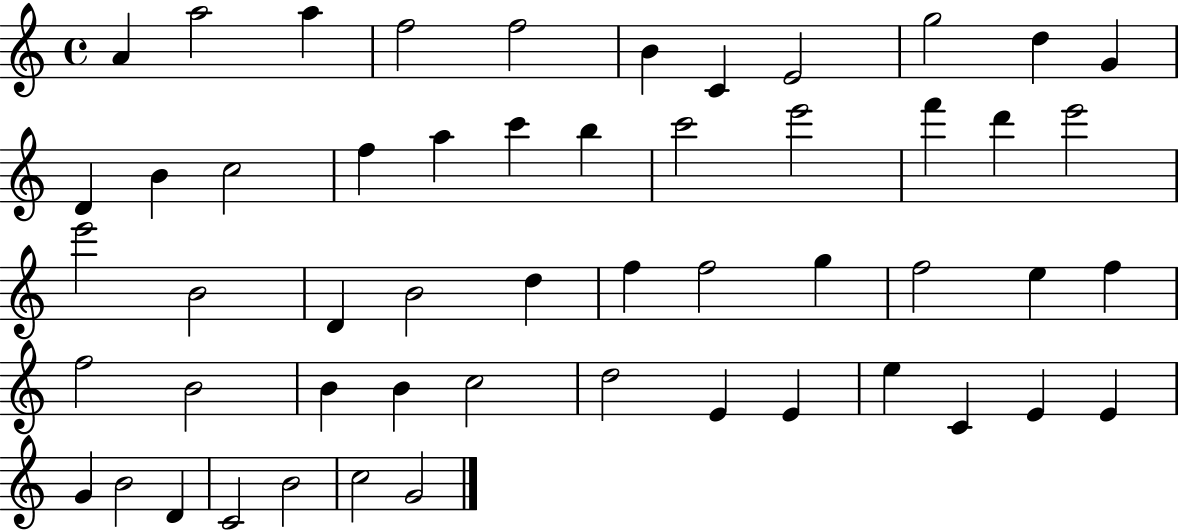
A4/q A5/h A5/q F5/h F5/h B4/q C4/q E4/h G5/h D5/q G4/q D4/q B4/q C5/h F5/q A5/q C6/q B5/q C6/h E6/h F6/q D6/q E6/h E6/h B4/h D4/q B4/h D5/q F5/q F5/h G5/q F5/h E5/q F5/q F5/h B4/h B4/q B4/q C5/h D5/h E4/q E4/q E5/q C4/q E4/q E4/q G4/q B4/h D4/q C4/h B4/h C5/h G4/h